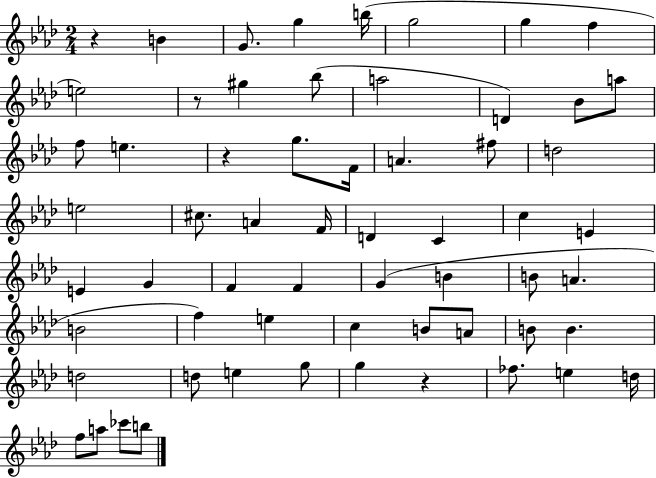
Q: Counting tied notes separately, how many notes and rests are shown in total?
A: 61